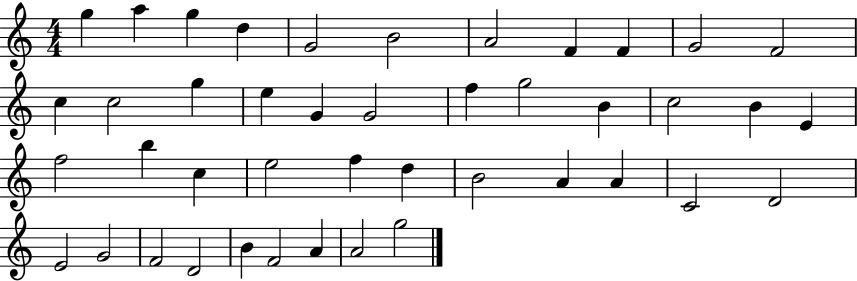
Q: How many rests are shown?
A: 0